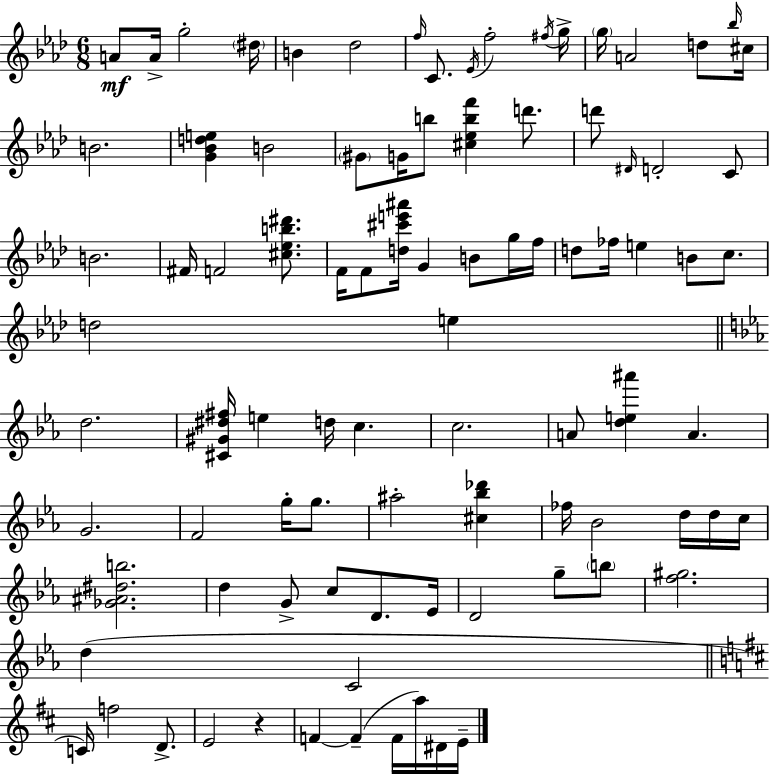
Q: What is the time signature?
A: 6/8